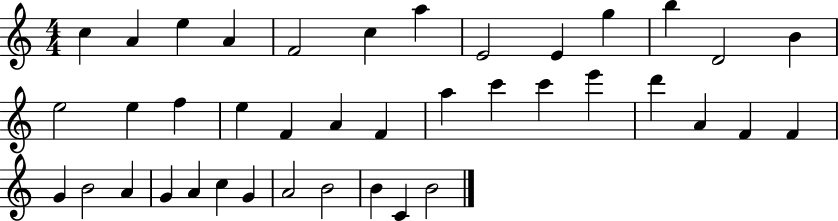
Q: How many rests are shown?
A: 0